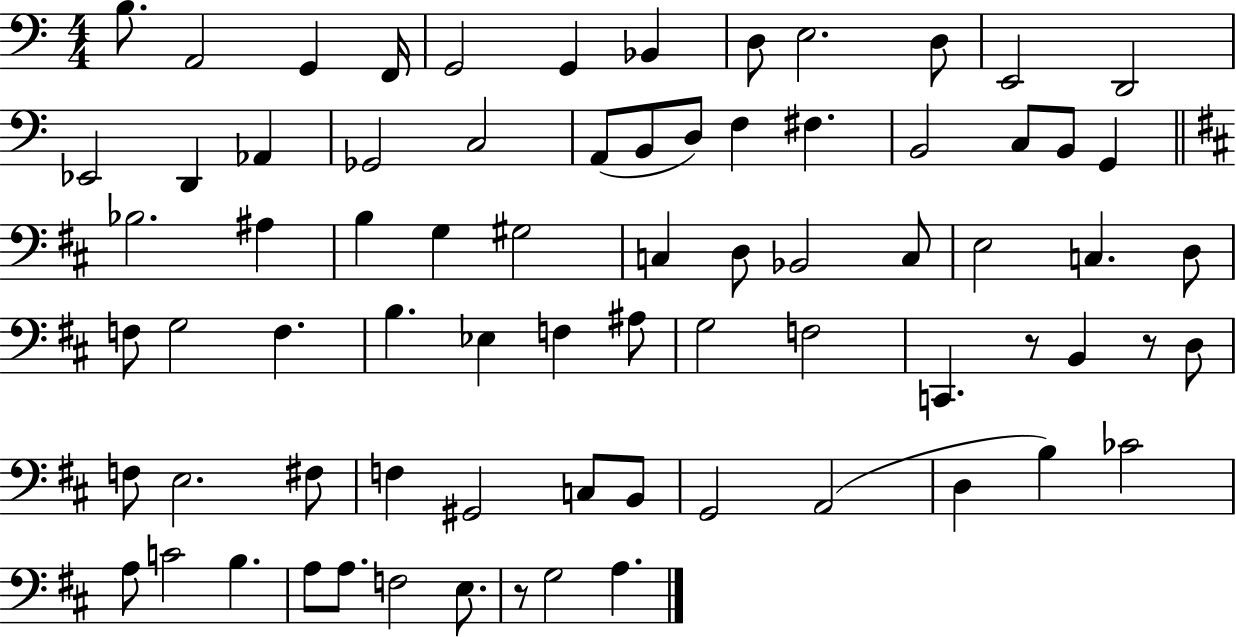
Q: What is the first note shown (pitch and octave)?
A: B3